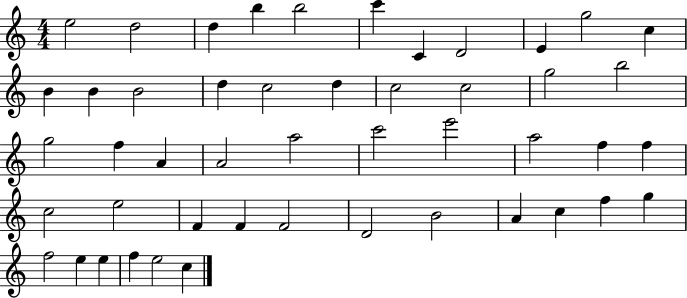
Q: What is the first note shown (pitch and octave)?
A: E5